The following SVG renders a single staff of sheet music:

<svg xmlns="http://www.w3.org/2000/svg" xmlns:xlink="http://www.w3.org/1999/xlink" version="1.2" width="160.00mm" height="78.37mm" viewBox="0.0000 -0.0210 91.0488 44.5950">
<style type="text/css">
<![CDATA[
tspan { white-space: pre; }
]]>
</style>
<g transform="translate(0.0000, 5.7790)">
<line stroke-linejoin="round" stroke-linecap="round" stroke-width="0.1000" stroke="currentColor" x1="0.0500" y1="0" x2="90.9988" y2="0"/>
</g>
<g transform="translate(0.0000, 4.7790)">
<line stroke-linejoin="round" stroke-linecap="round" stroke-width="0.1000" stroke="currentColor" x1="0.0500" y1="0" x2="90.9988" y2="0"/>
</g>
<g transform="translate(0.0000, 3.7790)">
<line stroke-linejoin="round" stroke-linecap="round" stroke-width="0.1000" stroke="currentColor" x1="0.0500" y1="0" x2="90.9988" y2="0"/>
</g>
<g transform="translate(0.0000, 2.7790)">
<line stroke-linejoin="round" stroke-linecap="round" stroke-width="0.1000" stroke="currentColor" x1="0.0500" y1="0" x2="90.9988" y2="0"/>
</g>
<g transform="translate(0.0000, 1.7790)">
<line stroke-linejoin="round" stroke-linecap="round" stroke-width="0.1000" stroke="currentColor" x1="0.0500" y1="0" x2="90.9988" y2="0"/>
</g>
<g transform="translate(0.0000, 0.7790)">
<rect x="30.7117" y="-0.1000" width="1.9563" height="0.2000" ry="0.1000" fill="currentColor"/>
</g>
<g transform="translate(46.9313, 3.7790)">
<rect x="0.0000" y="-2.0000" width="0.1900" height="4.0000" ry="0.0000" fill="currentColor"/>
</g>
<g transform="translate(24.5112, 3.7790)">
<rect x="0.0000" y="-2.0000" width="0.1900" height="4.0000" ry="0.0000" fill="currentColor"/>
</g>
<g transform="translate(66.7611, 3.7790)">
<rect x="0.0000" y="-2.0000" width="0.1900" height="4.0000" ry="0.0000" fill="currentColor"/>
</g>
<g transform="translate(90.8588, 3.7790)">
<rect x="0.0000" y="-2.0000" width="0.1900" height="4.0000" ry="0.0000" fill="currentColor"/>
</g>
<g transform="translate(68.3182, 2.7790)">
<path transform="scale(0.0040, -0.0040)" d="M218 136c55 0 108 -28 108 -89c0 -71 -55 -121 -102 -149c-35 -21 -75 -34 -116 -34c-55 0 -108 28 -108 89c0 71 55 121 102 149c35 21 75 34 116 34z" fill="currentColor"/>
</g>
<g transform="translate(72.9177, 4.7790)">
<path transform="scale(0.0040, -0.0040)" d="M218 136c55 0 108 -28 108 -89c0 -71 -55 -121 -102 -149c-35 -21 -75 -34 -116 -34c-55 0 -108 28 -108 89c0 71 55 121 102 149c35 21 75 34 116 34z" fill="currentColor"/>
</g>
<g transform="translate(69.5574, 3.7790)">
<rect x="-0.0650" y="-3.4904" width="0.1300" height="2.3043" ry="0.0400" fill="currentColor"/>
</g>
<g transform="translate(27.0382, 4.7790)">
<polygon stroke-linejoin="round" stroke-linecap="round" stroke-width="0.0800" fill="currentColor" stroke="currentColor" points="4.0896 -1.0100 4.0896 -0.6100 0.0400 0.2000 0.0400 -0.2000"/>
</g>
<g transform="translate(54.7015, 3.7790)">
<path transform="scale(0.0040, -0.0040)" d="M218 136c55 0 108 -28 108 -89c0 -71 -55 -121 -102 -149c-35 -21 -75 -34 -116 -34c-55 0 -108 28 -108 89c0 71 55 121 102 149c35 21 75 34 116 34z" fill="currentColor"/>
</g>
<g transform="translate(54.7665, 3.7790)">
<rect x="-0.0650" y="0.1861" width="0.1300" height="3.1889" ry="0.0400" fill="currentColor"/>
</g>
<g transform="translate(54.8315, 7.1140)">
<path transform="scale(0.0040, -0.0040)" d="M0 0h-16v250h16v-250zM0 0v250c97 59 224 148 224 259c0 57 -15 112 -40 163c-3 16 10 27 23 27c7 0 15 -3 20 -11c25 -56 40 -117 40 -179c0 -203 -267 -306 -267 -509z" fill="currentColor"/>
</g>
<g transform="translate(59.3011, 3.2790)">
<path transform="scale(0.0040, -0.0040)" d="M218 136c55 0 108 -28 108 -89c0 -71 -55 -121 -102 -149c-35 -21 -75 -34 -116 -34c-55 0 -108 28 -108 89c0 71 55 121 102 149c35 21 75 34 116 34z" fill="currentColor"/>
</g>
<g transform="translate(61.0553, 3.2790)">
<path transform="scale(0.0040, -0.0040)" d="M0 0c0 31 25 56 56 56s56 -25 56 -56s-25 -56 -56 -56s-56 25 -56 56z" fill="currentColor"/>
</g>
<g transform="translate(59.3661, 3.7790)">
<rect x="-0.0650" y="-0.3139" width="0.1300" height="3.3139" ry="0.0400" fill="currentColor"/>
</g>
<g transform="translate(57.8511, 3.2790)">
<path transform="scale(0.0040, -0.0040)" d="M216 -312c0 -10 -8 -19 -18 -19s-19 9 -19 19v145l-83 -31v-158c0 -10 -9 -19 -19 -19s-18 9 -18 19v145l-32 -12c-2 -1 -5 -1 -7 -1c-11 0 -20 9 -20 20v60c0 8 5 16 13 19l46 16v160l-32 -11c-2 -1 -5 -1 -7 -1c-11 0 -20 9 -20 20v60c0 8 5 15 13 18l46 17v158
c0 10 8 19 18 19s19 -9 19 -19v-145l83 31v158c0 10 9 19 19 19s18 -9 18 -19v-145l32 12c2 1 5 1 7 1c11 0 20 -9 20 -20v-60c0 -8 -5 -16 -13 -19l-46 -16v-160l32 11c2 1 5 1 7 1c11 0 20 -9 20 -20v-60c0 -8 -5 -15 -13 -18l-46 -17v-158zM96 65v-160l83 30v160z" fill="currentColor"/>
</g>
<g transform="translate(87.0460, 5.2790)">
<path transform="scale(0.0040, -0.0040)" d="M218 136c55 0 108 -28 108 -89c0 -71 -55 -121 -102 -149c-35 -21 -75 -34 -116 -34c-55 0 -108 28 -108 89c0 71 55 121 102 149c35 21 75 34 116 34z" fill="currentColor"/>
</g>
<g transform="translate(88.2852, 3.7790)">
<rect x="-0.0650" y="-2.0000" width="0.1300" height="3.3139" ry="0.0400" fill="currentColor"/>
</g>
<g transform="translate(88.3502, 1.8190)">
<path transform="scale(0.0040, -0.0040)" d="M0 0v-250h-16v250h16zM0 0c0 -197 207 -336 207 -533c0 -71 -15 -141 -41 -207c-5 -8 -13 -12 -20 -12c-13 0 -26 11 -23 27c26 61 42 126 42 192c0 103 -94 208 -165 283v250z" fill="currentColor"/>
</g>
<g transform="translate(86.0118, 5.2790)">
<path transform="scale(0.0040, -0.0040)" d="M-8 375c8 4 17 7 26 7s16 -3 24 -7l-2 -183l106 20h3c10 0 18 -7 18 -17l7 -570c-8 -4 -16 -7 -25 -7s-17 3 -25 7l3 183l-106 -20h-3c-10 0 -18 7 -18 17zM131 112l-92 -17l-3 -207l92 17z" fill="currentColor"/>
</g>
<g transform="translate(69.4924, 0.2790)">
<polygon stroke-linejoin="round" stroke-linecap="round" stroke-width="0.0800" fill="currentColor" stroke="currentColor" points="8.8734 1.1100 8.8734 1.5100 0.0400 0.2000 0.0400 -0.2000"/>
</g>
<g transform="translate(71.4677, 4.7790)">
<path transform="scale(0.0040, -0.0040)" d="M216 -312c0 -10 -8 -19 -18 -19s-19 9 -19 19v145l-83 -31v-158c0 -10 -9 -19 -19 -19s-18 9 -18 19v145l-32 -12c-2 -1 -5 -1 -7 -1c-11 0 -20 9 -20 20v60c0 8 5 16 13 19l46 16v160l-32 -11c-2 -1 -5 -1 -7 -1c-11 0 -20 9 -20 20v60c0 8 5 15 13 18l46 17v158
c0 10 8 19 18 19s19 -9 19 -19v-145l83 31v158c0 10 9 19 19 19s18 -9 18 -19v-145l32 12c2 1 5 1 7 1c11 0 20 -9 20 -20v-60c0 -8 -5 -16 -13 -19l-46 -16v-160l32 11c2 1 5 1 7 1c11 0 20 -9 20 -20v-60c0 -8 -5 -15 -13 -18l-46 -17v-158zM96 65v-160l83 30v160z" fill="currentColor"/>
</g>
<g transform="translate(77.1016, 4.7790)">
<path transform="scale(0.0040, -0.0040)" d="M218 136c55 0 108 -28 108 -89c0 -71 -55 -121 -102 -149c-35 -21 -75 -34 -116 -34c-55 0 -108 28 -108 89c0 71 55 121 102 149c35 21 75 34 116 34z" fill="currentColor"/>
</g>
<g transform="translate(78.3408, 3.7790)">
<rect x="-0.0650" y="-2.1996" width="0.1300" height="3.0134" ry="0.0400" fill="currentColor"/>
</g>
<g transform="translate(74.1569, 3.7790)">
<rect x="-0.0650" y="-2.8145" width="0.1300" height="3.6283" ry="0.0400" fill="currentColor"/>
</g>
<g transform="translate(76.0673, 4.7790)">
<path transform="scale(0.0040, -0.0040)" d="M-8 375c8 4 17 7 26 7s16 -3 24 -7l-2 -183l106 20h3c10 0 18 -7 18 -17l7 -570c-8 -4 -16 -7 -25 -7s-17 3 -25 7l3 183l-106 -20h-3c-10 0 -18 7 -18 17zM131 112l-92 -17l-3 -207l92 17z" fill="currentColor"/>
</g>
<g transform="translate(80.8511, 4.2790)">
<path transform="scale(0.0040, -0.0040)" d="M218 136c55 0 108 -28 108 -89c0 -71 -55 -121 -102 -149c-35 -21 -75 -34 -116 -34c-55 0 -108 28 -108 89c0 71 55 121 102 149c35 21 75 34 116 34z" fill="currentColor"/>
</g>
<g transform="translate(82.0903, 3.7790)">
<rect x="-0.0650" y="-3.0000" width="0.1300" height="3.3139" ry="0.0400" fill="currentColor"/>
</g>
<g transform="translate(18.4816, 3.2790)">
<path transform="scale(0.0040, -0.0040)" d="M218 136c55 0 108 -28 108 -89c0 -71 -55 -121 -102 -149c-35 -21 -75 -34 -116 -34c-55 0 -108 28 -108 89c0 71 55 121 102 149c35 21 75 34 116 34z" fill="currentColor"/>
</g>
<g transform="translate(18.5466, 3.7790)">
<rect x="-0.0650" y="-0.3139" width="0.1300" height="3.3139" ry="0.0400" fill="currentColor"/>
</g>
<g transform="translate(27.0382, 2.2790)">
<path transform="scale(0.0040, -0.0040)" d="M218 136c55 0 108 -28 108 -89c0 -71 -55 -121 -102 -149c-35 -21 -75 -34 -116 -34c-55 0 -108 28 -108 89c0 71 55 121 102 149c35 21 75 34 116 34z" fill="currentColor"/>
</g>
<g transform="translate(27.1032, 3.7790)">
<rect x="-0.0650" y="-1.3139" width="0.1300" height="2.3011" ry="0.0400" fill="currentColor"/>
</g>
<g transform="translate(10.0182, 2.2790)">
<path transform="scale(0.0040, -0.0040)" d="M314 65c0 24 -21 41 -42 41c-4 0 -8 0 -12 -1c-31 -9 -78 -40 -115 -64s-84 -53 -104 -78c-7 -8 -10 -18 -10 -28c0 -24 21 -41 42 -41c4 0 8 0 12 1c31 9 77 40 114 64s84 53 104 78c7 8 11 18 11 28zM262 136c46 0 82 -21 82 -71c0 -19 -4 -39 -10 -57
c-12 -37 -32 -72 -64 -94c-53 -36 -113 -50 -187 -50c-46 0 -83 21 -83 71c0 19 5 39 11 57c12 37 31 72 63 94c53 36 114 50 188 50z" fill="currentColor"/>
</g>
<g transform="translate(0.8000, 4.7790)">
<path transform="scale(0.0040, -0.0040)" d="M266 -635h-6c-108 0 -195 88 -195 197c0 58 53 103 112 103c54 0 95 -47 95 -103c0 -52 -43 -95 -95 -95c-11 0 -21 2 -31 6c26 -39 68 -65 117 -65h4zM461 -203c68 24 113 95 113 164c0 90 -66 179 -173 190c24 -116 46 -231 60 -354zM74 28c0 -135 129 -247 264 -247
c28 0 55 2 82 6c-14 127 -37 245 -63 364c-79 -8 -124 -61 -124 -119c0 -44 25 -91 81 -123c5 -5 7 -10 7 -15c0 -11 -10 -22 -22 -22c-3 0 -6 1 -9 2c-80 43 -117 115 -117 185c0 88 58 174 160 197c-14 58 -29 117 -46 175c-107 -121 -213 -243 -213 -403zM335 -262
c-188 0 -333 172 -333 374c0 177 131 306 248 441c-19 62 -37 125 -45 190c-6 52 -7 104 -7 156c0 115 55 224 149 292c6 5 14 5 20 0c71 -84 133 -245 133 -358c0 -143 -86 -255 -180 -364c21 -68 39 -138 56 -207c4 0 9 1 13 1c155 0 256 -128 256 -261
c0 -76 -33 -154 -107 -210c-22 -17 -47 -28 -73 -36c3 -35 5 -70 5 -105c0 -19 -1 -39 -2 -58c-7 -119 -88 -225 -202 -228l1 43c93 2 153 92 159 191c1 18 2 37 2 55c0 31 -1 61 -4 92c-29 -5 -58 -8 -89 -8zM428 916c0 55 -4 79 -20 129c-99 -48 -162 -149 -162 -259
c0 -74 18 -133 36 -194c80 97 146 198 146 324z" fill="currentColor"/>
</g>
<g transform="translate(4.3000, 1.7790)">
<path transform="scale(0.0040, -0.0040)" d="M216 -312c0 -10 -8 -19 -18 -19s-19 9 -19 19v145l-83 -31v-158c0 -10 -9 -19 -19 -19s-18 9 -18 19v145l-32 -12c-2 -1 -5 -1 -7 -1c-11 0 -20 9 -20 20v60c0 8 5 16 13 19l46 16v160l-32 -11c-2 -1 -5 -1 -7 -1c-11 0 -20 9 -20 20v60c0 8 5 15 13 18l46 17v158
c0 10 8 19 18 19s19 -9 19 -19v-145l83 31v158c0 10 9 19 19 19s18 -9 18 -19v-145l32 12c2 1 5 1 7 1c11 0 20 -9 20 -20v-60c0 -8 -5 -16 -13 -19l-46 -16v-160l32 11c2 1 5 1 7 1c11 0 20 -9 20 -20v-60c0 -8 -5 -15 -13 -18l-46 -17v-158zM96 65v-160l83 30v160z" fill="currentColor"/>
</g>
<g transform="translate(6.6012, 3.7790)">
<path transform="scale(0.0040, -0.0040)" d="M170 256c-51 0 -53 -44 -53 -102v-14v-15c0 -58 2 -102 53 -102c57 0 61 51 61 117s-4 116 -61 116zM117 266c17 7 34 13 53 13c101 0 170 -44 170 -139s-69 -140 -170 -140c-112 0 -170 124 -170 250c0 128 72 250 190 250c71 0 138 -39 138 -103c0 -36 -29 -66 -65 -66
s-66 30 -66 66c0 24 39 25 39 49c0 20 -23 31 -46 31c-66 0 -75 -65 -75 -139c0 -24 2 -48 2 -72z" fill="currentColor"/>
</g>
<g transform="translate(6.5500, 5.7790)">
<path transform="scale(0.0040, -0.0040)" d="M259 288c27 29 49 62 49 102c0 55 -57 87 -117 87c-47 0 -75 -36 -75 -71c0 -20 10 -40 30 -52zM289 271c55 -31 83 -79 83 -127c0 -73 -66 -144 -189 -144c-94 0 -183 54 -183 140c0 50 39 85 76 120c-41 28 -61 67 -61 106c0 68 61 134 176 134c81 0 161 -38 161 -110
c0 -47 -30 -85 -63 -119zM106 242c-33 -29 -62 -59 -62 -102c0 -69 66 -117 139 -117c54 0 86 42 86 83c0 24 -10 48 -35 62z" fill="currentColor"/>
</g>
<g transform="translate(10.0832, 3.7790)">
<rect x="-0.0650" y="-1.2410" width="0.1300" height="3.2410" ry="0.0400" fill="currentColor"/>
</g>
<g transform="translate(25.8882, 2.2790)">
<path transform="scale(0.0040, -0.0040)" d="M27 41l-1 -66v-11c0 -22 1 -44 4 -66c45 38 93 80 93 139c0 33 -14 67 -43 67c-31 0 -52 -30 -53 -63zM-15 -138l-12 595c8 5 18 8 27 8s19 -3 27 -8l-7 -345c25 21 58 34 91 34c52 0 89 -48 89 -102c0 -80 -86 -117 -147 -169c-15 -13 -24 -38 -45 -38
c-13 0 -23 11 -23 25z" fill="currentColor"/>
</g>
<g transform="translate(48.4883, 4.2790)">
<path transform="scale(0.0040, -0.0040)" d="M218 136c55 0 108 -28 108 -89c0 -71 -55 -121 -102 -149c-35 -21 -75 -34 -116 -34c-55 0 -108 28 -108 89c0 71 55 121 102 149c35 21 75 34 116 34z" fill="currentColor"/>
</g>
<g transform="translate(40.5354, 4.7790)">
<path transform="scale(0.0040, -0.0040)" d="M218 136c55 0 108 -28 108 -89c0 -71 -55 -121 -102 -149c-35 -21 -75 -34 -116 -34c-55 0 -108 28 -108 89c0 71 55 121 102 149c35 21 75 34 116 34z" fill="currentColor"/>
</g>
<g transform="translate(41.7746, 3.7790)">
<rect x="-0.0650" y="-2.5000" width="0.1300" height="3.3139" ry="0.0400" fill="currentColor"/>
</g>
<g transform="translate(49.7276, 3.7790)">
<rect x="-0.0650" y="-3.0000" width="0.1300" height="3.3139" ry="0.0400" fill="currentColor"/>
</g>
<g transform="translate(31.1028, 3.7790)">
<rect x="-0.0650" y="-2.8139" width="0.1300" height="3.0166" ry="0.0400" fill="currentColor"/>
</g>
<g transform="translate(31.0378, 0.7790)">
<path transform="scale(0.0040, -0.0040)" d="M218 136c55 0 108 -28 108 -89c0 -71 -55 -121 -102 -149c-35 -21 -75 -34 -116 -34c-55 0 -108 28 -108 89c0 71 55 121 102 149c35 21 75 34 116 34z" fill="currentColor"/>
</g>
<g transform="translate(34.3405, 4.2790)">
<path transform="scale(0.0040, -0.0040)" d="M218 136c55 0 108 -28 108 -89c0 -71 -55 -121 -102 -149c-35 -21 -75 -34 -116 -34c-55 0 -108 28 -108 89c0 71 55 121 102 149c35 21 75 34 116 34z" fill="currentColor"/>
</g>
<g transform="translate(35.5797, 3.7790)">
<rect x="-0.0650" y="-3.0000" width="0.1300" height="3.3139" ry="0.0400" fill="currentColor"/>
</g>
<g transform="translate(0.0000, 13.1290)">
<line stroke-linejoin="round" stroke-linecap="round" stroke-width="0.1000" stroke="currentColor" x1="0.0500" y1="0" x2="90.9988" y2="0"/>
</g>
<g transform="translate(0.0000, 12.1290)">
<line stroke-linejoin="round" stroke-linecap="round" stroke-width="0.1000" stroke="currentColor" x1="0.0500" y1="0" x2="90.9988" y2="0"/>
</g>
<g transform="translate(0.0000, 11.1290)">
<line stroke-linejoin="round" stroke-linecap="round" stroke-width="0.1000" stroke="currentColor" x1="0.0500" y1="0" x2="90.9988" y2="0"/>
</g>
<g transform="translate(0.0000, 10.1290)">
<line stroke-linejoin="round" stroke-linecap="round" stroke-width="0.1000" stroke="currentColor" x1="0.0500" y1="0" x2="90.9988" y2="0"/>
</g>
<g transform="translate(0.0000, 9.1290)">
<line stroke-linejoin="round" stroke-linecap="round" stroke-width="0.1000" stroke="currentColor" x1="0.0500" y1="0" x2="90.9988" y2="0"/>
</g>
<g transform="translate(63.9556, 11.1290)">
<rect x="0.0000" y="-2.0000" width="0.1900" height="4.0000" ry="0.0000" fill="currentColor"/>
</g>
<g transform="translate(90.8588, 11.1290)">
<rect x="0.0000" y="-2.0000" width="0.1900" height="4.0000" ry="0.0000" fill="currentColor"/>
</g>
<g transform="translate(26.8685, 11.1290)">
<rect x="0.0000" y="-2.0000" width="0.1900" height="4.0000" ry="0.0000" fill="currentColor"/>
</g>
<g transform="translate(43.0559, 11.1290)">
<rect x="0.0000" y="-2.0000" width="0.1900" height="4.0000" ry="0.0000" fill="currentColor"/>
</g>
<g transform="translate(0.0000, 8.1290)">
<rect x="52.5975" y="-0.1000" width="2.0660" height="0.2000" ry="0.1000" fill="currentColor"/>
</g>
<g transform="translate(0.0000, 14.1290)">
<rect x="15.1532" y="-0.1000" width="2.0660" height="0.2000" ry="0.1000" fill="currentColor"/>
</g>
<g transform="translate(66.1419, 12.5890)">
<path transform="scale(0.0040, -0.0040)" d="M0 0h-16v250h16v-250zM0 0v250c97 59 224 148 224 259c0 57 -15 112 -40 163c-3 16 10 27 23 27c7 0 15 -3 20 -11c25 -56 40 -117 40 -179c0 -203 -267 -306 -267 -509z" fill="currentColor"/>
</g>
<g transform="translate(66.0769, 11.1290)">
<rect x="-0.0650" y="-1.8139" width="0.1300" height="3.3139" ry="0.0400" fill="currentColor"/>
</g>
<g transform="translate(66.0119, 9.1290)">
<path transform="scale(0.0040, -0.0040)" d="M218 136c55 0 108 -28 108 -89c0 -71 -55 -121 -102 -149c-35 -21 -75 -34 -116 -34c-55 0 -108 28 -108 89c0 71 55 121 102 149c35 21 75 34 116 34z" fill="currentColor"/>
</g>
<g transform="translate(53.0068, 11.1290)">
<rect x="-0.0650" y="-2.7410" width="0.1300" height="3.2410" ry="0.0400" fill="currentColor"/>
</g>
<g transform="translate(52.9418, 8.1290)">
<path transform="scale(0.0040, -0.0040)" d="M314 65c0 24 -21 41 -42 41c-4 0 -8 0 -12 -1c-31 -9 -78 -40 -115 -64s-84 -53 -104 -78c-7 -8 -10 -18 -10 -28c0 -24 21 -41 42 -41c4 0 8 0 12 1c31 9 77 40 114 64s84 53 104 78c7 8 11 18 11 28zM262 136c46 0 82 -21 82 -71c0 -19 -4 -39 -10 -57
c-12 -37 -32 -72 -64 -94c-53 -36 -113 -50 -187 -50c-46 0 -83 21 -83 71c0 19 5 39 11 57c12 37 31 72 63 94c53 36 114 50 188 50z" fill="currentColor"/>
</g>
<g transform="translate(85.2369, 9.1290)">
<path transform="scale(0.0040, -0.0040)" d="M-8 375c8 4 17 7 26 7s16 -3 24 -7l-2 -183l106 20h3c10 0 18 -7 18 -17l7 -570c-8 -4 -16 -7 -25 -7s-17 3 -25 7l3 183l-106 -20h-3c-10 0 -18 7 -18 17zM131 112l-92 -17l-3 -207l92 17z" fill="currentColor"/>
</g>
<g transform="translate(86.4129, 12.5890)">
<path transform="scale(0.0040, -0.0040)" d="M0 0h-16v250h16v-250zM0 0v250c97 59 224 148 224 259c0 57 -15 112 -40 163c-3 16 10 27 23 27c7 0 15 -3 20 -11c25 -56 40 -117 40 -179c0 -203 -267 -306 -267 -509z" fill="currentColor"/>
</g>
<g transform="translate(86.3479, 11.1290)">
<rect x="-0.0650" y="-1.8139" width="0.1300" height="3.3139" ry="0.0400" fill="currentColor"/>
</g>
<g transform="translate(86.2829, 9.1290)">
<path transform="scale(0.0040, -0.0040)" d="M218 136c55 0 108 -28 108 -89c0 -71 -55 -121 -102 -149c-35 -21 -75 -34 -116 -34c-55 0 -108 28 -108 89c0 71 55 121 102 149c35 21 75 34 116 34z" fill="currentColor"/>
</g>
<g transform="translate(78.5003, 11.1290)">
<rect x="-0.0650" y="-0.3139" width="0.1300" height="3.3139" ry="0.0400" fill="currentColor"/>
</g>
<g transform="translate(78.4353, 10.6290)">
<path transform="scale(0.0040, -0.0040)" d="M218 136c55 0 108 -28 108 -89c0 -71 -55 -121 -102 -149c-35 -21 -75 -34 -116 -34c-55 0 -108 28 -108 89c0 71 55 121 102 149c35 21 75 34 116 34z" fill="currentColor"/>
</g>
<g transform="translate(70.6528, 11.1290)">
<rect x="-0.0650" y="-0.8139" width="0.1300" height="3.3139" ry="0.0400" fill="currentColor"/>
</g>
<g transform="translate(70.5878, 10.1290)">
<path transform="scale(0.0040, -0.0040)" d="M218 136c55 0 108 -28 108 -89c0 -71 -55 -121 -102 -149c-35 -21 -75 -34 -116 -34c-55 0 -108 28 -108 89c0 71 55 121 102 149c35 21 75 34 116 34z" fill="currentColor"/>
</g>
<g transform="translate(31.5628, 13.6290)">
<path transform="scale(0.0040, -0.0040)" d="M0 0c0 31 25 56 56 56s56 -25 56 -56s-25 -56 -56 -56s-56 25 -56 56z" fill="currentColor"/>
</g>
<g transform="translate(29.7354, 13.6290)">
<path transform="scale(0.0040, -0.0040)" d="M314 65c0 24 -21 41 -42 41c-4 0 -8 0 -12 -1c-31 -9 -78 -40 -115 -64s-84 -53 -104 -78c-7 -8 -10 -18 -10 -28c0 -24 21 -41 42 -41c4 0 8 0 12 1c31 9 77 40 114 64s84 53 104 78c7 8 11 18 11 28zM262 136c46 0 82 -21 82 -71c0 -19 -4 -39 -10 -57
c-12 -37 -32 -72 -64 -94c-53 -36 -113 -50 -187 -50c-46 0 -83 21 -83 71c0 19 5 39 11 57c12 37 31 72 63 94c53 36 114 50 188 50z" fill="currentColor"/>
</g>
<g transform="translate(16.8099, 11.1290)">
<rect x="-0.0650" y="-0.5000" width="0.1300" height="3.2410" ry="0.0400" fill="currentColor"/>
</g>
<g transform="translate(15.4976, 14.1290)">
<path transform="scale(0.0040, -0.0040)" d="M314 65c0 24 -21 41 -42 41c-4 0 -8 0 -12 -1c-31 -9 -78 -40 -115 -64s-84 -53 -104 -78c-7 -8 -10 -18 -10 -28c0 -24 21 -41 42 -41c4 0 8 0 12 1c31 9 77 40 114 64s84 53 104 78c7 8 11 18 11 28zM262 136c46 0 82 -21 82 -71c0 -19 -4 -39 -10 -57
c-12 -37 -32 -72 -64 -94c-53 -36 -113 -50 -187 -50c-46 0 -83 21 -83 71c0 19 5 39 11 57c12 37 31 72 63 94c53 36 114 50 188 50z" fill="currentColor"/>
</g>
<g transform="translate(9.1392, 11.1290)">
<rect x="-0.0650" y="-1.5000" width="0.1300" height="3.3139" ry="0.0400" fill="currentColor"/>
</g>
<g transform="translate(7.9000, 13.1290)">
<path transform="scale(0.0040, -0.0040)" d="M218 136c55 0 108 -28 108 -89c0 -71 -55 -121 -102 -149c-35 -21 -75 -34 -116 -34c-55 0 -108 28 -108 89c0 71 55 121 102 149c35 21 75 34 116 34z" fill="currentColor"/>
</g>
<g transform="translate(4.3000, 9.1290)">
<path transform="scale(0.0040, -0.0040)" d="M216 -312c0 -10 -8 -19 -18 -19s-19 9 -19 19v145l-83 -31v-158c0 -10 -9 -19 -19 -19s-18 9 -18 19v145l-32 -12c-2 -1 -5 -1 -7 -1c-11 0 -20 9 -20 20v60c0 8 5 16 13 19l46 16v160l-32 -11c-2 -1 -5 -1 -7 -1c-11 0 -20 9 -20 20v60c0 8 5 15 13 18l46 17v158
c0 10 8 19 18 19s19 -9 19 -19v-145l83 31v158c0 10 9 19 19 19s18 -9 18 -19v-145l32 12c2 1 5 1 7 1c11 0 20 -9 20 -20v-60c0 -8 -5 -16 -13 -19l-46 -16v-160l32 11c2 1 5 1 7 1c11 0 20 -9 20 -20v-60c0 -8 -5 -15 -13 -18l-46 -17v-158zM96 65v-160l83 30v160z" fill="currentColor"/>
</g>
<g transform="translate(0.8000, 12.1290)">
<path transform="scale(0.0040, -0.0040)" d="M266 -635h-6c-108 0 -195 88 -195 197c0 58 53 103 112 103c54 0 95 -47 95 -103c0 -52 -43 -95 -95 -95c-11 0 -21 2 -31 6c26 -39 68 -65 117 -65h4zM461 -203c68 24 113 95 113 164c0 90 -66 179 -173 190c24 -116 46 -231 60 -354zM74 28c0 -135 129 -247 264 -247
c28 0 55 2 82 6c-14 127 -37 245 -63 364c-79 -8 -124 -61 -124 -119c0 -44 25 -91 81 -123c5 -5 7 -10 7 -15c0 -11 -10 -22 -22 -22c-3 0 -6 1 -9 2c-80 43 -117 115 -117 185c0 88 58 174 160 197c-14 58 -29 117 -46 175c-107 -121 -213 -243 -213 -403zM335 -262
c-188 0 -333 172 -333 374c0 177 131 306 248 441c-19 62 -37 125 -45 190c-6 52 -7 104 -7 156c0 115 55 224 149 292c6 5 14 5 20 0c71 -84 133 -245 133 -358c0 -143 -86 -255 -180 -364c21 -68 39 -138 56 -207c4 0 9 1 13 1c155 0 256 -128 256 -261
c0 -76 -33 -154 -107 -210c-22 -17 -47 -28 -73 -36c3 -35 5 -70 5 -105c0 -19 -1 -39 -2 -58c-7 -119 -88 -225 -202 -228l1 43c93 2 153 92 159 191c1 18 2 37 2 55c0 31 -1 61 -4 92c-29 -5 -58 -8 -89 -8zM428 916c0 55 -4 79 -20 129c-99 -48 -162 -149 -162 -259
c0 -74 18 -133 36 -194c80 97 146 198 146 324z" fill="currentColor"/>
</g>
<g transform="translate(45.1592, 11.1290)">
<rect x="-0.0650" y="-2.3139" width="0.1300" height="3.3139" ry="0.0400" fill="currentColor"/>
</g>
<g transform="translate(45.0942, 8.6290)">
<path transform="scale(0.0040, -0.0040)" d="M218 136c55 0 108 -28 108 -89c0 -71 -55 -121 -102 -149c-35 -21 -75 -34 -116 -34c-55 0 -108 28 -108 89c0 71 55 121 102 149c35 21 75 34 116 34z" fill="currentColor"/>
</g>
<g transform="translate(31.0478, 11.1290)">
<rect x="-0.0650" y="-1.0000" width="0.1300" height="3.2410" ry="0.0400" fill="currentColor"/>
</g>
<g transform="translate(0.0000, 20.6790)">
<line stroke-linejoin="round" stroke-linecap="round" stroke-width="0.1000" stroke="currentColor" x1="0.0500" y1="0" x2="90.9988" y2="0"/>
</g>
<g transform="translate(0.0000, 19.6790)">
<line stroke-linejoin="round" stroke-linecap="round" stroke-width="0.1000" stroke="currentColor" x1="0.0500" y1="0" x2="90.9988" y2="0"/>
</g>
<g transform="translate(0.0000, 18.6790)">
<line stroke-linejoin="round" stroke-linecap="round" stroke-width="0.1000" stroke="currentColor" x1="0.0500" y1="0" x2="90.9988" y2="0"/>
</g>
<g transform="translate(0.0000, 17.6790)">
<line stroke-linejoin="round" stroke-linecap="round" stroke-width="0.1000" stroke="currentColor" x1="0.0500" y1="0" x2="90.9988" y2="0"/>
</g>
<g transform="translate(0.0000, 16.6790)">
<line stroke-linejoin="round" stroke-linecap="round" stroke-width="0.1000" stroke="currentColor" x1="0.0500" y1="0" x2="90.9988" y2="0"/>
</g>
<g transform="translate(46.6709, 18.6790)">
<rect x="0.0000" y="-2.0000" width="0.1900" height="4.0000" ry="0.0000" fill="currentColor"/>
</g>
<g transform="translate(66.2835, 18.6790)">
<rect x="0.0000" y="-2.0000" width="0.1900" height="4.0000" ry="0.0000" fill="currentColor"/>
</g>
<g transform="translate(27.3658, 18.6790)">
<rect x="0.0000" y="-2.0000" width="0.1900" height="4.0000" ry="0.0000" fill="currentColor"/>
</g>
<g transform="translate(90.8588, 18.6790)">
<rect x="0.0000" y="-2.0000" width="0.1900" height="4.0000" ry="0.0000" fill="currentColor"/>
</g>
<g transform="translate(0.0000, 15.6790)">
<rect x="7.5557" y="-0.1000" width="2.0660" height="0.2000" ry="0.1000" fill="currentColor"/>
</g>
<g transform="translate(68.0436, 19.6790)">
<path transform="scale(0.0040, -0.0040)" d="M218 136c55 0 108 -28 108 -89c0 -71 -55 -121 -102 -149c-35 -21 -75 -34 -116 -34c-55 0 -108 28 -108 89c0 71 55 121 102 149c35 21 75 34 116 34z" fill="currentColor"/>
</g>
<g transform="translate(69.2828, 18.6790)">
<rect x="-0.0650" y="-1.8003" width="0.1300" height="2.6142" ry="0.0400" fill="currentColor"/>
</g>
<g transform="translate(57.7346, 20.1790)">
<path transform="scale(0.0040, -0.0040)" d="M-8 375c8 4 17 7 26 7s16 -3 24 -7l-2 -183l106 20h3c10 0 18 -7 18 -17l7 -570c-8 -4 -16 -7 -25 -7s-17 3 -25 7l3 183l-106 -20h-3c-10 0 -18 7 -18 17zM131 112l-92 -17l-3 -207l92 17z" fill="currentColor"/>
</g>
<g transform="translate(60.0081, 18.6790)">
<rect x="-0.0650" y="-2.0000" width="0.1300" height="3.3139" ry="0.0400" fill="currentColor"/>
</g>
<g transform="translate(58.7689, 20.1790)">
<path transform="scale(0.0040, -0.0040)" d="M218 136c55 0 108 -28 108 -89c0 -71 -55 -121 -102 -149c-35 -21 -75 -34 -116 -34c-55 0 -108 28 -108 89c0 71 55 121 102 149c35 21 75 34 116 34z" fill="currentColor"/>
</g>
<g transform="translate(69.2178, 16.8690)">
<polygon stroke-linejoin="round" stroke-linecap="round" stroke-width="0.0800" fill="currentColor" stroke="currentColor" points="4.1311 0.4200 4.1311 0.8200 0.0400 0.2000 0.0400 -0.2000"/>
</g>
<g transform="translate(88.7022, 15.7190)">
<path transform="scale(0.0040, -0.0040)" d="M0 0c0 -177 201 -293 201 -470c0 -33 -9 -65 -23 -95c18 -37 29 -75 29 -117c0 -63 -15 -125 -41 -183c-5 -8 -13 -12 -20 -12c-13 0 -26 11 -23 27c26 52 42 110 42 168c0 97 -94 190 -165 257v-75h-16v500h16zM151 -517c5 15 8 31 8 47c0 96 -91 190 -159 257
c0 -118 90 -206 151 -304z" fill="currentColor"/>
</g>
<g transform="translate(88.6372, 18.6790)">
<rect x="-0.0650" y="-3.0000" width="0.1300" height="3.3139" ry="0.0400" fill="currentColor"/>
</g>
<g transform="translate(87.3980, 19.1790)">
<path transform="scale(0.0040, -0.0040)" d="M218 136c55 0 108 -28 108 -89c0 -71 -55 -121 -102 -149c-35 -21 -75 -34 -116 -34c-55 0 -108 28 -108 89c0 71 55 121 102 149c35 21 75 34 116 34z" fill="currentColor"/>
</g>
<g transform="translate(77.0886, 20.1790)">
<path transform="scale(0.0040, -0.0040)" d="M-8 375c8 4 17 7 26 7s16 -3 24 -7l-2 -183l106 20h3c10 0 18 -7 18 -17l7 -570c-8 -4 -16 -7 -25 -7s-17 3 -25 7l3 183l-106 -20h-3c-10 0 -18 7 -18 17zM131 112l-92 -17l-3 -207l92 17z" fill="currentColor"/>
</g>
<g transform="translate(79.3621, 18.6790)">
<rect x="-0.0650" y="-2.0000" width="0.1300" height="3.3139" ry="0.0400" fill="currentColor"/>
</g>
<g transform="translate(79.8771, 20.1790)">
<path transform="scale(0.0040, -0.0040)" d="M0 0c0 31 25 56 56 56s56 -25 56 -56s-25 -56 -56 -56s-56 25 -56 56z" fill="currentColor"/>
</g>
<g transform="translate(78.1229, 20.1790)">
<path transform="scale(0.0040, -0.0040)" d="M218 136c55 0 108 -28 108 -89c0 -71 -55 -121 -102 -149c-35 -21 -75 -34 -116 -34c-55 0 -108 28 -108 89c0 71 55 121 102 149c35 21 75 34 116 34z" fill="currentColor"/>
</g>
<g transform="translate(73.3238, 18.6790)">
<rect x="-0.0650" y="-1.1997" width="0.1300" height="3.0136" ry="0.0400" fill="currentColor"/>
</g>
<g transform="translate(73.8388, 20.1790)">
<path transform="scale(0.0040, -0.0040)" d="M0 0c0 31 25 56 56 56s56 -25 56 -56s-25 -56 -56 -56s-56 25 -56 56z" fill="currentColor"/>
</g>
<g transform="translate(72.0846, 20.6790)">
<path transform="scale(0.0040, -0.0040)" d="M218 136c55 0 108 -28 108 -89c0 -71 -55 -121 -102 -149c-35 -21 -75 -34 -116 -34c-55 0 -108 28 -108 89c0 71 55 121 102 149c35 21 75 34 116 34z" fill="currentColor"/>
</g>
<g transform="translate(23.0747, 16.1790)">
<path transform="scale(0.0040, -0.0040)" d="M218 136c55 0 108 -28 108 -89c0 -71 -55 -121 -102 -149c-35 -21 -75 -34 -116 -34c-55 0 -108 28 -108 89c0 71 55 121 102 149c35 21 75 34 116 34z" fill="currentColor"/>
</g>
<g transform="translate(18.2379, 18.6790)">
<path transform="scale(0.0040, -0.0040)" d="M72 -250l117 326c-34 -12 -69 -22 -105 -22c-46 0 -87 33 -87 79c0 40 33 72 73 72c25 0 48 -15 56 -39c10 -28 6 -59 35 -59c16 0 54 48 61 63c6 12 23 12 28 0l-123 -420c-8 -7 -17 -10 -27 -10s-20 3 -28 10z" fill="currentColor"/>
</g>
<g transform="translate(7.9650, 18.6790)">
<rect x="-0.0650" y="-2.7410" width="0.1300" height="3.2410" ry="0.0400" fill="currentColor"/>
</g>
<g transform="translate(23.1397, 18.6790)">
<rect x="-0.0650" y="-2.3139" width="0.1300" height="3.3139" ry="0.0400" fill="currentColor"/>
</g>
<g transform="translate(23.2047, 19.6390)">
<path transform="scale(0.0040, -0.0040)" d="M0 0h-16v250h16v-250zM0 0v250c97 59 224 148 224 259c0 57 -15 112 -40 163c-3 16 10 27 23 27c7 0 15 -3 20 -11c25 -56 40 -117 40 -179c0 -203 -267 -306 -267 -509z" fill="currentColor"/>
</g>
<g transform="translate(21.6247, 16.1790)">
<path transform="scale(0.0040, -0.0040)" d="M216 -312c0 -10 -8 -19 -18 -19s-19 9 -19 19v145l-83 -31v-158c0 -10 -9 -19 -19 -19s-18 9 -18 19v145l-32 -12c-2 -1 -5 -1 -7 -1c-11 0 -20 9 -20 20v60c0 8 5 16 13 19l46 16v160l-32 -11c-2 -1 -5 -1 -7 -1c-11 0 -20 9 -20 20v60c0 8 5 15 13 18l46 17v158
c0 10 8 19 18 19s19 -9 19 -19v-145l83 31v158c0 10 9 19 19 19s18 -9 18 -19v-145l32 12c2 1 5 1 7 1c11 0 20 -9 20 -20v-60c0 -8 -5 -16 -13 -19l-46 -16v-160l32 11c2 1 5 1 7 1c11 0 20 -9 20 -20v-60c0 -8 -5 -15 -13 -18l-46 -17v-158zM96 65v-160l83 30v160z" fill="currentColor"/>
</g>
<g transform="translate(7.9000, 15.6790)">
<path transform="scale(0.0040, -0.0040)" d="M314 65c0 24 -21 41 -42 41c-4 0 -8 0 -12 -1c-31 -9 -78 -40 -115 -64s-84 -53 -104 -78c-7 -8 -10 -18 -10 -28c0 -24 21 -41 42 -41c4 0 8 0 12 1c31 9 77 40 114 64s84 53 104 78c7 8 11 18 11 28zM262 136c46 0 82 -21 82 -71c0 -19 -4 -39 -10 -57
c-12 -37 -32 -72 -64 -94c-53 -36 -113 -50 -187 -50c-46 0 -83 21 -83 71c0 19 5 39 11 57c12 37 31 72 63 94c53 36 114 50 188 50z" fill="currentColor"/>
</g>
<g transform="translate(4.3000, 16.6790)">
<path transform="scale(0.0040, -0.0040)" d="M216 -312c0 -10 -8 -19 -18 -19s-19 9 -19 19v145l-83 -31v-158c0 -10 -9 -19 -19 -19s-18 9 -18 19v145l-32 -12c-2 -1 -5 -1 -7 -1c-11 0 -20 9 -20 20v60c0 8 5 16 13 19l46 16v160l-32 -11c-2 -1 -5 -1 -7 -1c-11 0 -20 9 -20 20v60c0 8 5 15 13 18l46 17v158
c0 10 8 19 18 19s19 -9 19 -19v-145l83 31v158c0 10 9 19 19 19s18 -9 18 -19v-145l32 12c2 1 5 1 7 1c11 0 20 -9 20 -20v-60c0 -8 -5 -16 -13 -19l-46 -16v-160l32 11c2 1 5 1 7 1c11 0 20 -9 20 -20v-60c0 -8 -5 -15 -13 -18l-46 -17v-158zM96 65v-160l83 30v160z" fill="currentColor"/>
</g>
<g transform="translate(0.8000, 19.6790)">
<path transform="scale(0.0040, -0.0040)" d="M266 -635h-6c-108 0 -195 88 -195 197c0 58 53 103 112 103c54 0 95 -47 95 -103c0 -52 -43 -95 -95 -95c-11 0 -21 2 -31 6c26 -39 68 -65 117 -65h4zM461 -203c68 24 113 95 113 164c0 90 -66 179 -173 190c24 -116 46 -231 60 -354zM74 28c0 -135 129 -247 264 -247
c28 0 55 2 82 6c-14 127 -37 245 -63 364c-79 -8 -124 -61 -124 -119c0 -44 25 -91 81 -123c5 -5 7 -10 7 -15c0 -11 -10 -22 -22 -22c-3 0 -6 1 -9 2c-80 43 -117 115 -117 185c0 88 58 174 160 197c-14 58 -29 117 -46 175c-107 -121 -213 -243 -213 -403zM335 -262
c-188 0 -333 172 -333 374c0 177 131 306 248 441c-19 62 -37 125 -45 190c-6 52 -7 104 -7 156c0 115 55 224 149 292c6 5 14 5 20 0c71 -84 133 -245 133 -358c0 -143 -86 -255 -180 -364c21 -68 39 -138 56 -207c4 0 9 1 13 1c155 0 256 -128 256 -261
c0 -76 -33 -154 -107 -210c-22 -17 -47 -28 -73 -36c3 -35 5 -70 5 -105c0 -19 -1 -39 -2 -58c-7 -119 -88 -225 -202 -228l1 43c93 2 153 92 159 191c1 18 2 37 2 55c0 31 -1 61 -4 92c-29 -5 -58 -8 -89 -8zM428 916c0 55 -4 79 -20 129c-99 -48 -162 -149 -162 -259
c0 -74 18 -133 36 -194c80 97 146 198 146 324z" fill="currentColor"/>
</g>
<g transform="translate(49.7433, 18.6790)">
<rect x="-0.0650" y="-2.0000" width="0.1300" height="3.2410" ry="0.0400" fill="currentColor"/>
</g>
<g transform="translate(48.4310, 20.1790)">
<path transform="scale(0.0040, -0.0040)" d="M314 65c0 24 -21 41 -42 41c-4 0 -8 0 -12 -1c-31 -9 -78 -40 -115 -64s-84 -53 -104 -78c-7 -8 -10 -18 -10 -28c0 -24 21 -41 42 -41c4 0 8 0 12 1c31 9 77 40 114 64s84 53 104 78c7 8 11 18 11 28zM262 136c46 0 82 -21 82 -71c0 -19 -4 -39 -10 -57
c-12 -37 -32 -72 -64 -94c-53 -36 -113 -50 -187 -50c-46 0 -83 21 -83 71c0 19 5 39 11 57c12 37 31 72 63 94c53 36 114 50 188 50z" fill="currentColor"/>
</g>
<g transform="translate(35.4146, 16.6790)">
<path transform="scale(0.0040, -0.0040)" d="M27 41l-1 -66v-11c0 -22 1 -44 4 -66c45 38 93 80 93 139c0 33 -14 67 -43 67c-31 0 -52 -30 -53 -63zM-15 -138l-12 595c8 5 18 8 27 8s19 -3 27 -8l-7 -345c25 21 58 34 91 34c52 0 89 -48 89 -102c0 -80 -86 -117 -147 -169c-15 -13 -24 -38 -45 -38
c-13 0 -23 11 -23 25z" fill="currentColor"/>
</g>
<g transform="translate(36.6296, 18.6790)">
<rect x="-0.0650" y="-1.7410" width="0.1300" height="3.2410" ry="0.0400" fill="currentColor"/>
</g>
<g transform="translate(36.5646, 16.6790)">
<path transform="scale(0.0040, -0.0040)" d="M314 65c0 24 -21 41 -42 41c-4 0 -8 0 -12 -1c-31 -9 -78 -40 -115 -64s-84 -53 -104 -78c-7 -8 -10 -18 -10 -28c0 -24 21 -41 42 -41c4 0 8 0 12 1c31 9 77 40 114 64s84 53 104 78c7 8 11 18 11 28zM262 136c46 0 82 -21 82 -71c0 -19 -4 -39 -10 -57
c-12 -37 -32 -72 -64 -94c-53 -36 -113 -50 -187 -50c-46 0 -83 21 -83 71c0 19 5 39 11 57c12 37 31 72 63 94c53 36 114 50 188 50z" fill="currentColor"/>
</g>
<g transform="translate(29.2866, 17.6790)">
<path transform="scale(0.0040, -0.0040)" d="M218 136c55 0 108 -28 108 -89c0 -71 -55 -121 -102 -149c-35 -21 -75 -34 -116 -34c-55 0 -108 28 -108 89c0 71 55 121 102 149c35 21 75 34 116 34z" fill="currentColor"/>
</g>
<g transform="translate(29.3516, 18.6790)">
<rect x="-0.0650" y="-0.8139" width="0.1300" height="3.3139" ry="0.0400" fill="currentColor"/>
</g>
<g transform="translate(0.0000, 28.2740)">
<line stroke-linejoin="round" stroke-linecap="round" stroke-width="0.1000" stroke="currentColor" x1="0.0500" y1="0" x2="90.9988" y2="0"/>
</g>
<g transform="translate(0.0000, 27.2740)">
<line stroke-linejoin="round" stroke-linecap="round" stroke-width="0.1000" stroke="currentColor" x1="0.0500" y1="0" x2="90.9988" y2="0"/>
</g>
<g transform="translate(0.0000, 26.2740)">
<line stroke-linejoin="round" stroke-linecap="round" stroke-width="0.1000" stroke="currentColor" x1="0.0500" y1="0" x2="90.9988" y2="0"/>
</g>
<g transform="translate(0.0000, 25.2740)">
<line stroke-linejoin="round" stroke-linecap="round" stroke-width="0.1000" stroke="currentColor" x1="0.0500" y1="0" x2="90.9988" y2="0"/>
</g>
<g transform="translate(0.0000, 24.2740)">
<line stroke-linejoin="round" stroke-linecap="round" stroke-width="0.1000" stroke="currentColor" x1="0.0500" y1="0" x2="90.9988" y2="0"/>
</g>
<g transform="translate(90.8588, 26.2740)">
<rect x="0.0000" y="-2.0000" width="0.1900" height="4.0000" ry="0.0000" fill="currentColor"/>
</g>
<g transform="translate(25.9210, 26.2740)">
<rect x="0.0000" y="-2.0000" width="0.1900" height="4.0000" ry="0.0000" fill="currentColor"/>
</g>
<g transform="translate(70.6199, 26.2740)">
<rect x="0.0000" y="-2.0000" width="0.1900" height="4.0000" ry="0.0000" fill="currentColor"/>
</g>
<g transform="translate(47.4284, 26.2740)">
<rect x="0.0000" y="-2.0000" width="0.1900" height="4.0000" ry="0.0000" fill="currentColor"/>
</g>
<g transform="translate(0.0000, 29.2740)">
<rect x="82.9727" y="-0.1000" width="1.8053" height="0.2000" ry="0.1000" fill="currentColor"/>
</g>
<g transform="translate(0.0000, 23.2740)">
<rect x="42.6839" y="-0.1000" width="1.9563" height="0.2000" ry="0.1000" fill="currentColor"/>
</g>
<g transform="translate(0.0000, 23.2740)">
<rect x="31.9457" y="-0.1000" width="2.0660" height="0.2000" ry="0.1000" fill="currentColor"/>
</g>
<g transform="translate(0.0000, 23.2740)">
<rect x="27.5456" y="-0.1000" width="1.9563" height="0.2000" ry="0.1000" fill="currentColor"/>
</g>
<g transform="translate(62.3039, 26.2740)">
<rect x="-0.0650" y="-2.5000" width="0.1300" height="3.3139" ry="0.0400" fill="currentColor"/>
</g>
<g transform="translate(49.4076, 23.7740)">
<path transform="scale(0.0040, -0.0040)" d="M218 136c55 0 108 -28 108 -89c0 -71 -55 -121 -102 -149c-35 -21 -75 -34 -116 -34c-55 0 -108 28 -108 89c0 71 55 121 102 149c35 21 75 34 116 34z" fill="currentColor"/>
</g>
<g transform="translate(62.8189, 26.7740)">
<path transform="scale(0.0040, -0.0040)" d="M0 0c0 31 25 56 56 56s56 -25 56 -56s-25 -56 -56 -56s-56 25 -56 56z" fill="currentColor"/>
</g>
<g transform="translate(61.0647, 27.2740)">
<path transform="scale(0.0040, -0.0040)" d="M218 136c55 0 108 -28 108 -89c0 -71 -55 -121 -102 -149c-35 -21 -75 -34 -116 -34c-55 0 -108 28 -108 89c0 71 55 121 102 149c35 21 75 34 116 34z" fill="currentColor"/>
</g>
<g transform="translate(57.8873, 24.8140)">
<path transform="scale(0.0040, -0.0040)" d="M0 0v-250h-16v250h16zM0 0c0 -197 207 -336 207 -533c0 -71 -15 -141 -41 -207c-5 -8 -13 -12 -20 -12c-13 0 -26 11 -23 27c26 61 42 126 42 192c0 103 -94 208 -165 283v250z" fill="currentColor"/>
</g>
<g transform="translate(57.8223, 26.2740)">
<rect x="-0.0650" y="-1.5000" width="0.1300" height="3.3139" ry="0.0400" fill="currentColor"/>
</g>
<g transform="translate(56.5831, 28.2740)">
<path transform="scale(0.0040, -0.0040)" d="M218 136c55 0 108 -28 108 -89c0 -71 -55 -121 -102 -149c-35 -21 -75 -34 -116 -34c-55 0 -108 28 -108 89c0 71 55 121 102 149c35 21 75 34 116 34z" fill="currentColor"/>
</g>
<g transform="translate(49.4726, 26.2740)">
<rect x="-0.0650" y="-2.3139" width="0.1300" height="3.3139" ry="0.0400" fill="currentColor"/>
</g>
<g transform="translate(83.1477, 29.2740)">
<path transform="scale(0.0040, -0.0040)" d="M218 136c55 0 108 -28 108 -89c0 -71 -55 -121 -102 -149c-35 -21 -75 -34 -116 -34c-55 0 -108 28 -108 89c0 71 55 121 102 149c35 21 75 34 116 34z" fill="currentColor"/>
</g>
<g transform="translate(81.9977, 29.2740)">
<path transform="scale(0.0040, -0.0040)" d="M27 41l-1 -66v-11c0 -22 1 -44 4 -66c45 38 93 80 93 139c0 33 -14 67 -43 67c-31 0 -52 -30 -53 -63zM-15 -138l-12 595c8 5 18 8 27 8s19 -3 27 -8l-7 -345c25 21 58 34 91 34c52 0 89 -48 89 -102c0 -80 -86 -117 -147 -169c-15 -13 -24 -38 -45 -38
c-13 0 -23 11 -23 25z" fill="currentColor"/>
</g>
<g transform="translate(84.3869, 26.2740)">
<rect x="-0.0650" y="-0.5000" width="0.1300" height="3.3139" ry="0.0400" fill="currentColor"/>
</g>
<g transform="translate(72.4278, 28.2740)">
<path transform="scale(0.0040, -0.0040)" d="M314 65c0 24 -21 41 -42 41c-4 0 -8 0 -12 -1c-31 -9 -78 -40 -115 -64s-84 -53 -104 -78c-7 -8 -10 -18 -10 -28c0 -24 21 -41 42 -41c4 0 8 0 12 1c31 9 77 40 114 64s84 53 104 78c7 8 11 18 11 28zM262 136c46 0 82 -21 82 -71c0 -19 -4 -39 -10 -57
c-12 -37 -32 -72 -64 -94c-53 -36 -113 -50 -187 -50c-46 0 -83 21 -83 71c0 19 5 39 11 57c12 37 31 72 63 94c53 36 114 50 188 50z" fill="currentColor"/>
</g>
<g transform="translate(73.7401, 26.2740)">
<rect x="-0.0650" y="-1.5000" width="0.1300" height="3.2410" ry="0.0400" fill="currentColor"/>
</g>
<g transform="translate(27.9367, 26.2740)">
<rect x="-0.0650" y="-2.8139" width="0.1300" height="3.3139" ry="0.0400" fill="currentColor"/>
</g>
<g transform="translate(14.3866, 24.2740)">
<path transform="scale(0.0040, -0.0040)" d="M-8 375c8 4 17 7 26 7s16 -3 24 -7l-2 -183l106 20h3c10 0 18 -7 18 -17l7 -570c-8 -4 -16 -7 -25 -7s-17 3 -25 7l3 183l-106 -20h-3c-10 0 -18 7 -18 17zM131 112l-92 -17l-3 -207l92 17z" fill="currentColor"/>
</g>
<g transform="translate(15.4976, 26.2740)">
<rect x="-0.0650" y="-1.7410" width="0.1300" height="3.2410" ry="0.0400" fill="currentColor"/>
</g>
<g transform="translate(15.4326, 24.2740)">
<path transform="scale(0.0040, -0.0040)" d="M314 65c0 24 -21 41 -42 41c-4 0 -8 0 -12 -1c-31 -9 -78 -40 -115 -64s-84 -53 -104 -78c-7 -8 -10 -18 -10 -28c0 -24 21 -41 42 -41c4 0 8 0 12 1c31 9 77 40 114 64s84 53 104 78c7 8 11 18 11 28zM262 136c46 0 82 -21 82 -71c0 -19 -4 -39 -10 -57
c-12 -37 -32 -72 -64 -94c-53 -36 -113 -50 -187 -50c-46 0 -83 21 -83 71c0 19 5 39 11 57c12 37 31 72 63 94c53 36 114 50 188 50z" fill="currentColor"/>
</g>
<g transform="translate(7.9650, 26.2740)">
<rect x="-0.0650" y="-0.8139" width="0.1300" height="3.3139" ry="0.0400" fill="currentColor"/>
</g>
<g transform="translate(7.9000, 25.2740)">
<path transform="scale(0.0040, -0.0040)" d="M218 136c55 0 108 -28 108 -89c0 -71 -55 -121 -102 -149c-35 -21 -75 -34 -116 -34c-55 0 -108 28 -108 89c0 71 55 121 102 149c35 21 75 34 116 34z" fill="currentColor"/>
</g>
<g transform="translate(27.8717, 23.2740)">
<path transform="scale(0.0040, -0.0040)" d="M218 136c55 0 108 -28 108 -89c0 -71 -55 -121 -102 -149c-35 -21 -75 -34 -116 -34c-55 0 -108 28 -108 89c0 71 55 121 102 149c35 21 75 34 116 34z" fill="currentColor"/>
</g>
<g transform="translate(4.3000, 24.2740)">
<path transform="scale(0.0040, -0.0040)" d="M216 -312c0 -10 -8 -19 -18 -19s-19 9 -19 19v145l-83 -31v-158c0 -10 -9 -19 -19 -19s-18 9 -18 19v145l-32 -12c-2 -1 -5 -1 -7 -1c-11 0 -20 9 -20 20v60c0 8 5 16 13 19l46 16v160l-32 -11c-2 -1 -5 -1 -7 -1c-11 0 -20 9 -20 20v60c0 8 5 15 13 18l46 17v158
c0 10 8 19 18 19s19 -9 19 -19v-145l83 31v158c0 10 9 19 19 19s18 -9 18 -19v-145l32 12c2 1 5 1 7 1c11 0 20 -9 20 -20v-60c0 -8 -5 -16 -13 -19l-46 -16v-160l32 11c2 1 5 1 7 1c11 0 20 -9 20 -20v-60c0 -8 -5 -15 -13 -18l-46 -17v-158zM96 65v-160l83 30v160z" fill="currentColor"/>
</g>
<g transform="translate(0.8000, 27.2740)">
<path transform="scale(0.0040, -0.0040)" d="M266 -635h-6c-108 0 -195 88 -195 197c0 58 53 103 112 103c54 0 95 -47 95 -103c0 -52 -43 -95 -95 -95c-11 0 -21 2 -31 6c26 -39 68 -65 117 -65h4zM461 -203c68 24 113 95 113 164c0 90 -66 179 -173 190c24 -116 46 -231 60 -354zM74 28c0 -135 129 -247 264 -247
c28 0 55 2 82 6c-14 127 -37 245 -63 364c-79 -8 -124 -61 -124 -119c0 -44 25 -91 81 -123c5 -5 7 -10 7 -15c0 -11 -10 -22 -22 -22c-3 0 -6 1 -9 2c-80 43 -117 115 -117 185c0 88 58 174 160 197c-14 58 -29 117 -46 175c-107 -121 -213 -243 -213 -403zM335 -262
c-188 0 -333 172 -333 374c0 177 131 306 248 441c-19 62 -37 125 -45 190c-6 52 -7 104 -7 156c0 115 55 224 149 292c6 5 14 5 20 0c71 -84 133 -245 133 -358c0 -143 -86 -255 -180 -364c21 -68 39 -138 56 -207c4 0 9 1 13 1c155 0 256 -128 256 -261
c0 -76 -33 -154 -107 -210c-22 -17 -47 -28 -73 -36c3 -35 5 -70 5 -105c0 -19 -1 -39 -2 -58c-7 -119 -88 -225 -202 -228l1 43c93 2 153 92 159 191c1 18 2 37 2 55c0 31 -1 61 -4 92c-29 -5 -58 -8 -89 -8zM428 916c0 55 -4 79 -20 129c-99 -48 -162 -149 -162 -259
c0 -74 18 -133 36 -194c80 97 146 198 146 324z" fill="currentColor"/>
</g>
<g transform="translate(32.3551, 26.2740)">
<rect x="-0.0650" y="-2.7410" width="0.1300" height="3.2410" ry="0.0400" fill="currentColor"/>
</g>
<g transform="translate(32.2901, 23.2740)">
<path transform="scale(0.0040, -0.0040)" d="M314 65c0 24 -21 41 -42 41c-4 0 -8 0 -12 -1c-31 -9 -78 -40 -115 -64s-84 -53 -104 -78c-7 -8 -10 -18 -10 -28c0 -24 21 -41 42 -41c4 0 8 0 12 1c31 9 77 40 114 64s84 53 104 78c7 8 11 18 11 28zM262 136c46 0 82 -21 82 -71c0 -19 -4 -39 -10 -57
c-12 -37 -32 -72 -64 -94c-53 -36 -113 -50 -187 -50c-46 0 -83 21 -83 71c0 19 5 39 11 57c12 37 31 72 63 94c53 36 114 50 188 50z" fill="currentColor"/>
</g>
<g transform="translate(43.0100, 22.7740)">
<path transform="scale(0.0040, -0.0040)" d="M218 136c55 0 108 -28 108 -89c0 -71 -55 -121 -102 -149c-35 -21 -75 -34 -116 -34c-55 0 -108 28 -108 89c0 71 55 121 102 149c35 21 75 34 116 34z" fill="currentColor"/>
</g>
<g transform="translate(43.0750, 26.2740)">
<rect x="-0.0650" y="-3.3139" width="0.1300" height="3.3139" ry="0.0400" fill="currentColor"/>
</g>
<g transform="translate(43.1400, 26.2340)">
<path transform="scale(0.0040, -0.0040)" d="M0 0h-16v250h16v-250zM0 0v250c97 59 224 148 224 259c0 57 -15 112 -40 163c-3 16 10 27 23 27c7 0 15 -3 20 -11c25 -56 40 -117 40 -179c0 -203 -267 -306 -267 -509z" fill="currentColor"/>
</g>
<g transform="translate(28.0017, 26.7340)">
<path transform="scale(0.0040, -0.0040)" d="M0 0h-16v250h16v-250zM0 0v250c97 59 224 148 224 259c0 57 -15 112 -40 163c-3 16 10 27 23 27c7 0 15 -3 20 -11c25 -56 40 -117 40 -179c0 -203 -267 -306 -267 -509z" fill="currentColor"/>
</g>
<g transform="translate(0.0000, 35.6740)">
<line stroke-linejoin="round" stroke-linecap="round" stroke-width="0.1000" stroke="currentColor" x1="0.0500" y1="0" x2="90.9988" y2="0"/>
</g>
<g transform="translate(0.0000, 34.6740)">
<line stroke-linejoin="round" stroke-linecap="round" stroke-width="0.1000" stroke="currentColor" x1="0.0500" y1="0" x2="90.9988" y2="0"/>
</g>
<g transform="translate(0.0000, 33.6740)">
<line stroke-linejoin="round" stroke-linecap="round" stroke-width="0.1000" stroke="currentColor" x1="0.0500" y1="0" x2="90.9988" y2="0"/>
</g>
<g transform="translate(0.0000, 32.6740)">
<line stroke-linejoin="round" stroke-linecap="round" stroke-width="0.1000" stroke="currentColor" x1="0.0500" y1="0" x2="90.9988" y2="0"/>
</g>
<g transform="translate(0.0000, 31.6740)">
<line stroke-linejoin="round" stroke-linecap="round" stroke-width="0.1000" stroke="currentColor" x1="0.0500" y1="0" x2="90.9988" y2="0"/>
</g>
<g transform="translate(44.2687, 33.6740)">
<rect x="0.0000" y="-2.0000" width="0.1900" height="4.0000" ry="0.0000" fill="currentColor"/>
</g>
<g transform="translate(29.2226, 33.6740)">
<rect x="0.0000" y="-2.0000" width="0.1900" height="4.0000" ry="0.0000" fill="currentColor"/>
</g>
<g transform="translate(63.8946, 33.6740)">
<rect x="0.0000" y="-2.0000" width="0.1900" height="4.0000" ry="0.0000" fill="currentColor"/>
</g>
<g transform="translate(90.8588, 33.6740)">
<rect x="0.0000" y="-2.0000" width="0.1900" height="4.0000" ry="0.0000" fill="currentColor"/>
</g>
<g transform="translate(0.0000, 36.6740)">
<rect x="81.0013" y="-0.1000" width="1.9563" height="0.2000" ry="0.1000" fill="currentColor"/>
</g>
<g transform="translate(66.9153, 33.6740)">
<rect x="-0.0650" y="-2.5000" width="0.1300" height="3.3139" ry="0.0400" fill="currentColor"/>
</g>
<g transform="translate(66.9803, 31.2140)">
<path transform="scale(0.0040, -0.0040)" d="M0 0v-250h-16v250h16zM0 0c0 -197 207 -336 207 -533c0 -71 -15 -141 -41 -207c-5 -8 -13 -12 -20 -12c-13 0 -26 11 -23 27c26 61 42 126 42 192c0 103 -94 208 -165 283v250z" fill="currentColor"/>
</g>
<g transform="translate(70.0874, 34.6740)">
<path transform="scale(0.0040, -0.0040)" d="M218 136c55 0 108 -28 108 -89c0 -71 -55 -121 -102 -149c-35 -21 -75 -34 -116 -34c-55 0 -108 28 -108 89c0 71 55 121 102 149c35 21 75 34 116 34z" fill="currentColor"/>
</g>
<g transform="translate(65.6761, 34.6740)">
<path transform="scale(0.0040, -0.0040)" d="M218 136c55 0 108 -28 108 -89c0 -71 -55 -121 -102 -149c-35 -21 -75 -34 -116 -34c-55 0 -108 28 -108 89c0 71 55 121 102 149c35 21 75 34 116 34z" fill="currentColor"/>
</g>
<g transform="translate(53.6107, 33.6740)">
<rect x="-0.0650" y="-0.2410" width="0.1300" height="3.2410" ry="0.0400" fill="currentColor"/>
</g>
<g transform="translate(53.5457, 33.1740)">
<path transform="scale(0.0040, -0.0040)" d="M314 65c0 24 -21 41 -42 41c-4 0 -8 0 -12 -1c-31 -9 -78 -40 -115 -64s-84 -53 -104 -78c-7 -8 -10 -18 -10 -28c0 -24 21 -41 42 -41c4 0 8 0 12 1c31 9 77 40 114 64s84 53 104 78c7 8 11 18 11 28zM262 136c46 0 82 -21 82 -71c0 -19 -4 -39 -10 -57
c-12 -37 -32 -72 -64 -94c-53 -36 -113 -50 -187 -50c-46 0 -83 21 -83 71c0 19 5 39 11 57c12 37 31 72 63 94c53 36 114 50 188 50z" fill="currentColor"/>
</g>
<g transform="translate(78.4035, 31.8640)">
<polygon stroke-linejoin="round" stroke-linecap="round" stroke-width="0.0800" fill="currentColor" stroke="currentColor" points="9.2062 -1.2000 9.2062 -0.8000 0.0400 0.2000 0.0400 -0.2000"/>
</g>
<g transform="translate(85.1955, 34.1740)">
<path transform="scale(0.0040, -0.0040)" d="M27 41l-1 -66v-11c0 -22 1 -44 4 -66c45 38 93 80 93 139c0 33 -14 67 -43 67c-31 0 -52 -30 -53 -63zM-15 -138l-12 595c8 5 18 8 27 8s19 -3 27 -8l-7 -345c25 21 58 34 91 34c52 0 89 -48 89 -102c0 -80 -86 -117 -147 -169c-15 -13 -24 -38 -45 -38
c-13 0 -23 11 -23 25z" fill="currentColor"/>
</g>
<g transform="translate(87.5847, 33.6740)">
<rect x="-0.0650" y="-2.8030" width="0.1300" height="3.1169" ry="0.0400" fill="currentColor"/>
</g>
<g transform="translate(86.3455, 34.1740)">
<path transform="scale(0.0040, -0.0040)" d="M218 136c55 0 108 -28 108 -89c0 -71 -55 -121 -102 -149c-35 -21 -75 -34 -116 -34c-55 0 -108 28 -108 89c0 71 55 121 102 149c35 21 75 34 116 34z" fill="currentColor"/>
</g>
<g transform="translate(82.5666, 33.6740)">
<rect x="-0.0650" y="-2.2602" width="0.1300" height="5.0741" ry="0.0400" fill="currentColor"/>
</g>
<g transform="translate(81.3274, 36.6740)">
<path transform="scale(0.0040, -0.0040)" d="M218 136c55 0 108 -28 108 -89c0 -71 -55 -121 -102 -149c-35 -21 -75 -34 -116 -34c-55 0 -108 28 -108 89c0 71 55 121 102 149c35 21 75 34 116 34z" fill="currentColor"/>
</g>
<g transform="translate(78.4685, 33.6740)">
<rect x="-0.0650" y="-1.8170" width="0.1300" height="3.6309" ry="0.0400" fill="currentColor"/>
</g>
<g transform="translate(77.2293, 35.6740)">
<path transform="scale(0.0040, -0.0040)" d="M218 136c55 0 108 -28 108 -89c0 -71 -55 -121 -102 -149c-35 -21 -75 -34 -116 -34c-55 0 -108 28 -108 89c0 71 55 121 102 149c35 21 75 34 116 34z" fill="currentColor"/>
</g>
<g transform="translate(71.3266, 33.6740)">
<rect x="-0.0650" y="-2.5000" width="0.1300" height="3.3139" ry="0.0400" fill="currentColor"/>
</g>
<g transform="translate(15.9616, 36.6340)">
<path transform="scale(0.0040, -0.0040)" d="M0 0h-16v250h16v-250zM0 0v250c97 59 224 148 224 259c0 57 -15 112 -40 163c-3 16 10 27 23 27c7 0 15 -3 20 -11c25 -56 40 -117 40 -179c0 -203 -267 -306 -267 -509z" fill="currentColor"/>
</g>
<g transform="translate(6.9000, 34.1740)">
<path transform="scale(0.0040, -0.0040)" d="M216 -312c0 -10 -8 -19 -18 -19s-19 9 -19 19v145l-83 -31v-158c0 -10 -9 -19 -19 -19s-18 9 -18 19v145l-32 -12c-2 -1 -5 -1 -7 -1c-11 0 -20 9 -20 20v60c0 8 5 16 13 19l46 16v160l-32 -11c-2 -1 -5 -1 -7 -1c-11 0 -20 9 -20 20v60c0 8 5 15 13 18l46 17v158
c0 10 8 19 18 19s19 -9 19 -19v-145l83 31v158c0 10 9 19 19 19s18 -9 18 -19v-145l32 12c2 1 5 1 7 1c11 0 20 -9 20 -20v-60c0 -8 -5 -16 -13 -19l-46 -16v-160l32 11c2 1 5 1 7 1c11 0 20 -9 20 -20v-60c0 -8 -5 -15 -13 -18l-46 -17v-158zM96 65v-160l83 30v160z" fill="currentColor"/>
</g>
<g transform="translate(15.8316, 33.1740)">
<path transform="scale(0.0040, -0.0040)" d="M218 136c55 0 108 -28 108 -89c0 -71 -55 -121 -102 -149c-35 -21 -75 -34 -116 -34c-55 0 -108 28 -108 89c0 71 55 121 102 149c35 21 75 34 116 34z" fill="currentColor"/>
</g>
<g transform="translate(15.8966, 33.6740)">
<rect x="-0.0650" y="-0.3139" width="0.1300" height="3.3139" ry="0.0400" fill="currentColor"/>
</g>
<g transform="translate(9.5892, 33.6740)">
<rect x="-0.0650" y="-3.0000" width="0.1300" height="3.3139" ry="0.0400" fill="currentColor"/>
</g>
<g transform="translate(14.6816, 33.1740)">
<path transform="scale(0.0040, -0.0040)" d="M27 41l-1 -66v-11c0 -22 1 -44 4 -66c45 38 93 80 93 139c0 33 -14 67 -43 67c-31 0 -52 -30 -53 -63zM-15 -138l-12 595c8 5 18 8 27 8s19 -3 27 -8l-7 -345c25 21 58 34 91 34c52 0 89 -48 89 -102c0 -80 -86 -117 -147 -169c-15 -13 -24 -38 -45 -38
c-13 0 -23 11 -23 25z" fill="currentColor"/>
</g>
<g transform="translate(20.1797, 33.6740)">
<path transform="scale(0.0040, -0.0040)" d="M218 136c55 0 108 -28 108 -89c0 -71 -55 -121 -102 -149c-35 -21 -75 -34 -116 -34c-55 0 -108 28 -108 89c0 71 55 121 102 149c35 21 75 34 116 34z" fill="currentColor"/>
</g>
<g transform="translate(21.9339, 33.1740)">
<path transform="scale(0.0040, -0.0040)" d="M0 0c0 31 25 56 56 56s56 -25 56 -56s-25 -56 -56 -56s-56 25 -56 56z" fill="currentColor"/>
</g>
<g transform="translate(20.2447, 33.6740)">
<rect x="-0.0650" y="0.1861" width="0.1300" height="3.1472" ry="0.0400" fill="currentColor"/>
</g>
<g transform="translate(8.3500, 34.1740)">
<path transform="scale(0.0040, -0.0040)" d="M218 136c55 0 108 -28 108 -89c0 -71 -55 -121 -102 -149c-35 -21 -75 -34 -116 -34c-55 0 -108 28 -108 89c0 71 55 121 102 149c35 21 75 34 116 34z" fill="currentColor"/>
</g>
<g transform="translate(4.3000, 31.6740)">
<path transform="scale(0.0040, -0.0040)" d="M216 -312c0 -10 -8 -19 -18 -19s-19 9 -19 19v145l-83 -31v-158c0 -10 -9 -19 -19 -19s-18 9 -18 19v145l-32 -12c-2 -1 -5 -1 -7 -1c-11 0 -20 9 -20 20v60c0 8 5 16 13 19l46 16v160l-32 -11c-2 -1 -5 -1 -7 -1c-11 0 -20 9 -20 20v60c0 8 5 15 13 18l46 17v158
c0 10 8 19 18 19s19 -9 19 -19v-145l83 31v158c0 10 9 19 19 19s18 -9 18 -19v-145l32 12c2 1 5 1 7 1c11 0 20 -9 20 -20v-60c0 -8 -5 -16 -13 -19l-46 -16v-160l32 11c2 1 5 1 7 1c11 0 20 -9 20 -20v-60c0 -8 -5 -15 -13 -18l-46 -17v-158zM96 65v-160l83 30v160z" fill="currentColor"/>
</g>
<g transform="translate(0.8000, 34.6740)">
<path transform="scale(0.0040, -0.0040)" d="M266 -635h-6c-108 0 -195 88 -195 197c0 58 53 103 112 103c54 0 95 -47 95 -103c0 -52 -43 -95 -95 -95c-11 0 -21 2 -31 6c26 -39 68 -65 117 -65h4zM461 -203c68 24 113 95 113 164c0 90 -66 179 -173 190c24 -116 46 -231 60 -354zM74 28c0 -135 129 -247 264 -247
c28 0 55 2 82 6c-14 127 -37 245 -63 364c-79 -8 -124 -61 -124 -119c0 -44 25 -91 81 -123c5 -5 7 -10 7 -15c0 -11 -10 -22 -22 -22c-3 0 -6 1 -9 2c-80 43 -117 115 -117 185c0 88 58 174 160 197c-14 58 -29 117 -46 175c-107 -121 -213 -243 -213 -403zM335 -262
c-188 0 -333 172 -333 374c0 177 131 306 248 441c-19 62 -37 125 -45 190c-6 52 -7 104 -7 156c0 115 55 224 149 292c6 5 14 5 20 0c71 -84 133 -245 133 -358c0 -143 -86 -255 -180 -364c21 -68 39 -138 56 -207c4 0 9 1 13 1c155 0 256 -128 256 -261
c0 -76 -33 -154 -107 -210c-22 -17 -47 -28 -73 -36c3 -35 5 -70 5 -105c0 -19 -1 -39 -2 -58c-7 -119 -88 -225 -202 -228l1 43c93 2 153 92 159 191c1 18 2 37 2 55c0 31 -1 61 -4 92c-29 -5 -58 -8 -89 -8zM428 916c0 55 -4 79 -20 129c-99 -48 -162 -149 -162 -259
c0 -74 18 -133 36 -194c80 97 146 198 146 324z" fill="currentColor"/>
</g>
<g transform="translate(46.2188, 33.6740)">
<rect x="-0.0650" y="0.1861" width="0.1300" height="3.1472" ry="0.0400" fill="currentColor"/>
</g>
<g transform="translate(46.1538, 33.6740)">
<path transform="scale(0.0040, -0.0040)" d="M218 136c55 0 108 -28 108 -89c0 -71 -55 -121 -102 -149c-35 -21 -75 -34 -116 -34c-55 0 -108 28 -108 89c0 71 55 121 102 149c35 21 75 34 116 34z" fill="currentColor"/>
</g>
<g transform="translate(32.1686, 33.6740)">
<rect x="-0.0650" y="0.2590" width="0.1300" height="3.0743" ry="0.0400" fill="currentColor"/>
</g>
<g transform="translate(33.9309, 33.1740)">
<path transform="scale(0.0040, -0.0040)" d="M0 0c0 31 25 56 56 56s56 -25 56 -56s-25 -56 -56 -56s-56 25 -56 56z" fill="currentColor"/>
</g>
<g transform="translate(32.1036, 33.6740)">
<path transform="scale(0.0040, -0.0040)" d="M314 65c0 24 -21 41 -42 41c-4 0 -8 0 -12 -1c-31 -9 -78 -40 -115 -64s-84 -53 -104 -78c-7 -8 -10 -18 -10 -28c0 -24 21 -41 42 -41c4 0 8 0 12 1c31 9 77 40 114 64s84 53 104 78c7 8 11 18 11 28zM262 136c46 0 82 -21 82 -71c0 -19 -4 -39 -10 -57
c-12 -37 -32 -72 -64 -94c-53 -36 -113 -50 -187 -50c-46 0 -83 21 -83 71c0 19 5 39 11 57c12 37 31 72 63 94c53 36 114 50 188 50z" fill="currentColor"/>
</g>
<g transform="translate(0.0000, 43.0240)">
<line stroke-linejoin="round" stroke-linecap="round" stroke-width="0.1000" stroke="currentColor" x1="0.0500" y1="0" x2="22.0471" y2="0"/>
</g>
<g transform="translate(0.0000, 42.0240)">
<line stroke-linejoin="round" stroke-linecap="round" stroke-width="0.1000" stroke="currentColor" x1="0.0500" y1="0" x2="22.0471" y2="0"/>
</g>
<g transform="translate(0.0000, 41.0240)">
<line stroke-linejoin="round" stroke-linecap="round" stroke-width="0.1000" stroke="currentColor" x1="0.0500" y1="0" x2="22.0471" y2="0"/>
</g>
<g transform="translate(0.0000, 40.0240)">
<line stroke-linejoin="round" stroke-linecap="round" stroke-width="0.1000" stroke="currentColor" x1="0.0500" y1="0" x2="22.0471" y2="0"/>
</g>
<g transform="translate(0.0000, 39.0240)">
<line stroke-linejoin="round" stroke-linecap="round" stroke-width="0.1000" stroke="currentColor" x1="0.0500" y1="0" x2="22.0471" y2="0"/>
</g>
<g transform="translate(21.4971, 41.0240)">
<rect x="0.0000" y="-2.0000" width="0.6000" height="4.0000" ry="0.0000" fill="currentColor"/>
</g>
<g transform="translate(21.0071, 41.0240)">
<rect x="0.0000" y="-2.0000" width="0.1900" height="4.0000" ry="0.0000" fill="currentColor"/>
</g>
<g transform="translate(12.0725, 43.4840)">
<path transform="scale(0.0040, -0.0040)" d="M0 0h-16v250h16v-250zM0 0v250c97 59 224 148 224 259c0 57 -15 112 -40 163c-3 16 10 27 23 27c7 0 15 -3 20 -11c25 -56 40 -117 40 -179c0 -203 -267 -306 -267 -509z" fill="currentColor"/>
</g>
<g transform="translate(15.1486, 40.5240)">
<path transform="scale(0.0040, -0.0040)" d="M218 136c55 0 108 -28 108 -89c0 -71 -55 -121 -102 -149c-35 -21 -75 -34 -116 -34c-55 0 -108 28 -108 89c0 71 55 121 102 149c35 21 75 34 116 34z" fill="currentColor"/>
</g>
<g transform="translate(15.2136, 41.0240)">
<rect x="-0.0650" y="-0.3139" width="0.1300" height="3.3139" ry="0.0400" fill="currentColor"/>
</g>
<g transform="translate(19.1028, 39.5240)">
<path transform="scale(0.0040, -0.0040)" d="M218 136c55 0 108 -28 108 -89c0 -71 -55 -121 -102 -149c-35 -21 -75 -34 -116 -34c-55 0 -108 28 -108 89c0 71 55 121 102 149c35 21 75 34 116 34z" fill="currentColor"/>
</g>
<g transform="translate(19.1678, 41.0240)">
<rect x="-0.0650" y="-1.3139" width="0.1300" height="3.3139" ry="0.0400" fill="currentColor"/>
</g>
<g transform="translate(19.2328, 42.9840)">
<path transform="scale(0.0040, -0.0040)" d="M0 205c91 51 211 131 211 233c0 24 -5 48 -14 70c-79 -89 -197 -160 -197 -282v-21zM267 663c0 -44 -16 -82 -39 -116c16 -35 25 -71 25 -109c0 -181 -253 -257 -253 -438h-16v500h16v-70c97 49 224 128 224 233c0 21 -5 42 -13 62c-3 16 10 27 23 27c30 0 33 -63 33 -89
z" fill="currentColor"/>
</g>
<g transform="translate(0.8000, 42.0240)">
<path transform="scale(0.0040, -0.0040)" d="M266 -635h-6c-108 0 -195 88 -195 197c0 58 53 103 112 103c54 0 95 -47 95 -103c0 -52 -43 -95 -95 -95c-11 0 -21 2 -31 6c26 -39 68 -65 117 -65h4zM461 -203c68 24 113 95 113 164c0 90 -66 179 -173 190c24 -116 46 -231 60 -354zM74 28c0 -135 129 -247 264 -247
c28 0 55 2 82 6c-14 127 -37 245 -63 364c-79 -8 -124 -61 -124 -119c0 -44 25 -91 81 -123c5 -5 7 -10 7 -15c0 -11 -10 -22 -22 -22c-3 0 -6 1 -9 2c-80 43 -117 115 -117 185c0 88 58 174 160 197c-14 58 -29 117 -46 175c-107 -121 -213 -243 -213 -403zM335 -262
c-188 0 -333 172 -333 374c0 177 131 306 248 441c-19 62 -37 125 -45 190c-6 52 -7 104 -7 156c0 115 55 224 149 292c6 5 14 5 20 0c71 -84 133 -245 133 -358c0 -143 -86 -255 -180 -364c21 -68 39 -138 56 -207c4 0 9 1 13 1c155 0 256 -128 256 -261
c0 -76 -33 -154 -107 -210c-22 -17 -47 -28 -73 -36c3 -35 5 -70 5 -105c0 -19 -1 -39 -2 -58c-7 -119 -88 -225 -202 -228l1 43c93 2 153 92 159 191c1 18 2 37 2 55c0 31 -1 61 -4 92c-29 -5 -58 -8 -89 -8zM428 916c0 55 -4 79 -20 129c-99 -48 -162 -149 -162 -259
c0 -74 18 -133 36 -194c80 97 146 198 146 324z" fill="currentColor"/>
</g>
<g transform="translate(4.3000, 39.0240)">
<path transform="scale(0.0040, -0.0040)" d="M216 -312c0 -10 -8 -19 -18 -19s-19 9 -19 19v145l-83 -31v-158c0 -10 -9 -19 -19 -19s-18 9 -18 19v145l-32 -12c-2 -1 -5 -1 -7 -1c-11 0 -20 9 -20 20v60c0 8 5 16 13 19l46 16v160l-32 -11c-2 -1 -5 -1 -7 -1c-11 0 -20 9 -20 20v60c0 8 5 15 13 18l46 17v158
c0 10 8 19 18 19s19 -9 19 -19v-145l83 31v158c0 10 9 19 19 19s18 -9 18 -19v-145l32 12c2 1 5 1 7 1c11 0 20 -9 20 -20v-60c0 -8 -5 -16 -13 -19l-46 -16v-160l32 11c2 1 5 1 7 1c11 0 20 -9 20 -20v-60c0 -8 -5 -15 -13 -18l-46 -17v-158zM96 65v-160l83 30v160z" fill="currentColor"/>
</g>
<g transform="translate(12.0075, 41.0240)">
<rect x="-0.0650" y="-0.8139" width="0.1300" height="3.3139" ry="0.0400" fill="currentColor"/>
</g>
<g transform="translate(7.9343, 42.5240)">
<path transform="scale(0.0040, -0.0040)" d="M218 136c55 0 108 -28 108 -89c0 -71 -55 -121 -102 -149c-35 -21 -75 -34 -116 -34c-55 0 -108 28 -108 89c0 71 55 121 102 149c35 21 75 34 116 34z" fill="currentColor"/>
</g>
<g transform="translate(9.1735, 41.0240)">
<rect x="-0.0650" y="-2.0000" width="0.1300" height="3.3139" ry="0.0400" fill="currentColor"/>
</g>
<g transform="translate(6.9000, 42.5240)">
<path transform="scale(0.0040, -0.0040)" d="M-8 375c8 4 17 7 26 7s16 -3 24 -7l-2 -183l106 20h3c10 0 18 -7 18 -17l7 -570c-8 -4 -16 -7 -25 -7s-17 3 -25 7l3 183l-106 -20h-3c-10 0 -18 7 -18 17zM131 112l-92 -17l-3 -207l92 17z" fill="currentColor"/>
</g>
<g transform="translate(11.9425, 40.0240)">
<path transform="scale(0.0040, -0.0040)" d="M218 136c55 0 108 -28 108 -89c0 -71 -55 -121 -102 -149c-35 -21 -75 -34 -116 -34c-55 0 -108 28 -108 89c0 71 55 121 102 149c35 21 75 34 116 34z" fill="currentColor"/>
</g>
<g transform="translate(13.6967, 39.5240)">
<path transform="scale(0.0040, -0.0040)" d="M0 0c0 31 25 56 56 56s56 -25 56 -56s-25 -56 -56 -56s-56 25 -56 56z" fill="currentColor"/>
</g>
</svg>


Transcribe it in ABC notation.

X:1
T:
M:6/8
L:1/8
K:G
e4 c2 | _e a A2 G2 | A2 B ^c3 | d ^G =G A2 =F |
E2 C4 | D6 | g2 a4 | f d2 c2 =f |
a4 z ^g | d2 _f4 | F4 =F2 | G E3/2 =F3 A/2 |
d2 =f4 | a a4 b | g2 E G3 | E4 _C2 |
^A2 _c B3 | B6 | B2 c4 | G G2 E C _A |
=F2 d3/2 c2 e/2 |]